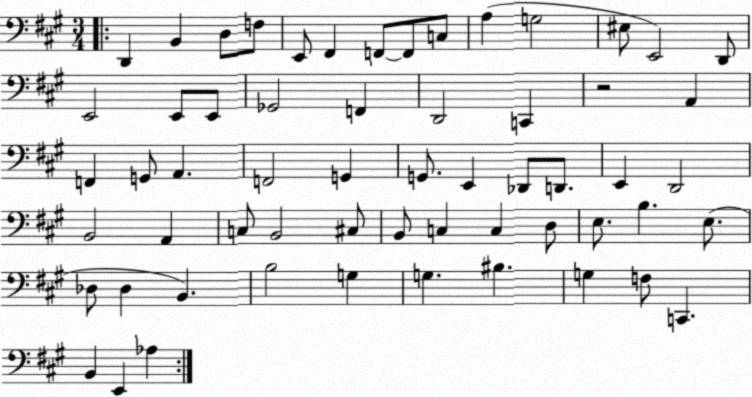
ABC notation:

X:1
T:
M:3/4
L:1/8
K:A clef=bass
|: D,,2 B,,2 D, =F, | E,, F,,2 =F,,- =F,, =C, | (A,2 =G,4 | ^E, =E,,4) D,, |
E,,4 E,, E,, | _G,,4 =F,,2 | D,,4 =C,,2 | z4 A,,2 |
=F,,2 =G,, A,,3 | =F,,4 =G,,2 | =G,,3/2 E,,2 _D,, =D,,3/2 | E,,2 D,,4 |
B,,4 A,,2 | =C, B,,4 ^C, | B,, =C,2 =C,2 D, | E,3/2 B,3 (E,3/2 |
_D, _D,2 B,,3) | B,4 =G,2 | =G,3 ^B,3 | =G,2 =F, =C,,3 |
B,,2 E,,2 _A,2 :|